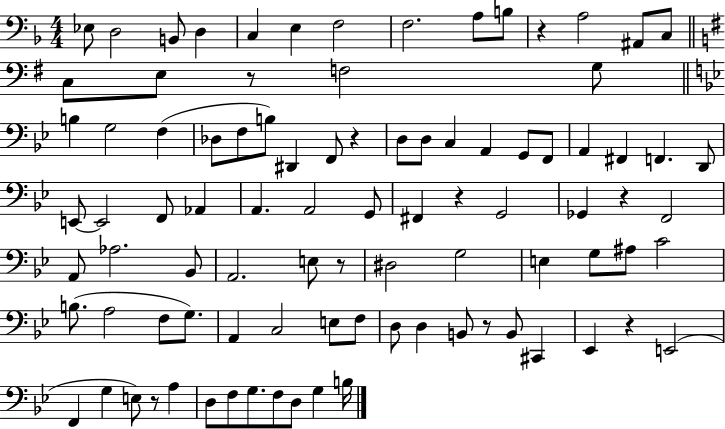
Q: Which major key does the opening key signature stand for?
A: F major